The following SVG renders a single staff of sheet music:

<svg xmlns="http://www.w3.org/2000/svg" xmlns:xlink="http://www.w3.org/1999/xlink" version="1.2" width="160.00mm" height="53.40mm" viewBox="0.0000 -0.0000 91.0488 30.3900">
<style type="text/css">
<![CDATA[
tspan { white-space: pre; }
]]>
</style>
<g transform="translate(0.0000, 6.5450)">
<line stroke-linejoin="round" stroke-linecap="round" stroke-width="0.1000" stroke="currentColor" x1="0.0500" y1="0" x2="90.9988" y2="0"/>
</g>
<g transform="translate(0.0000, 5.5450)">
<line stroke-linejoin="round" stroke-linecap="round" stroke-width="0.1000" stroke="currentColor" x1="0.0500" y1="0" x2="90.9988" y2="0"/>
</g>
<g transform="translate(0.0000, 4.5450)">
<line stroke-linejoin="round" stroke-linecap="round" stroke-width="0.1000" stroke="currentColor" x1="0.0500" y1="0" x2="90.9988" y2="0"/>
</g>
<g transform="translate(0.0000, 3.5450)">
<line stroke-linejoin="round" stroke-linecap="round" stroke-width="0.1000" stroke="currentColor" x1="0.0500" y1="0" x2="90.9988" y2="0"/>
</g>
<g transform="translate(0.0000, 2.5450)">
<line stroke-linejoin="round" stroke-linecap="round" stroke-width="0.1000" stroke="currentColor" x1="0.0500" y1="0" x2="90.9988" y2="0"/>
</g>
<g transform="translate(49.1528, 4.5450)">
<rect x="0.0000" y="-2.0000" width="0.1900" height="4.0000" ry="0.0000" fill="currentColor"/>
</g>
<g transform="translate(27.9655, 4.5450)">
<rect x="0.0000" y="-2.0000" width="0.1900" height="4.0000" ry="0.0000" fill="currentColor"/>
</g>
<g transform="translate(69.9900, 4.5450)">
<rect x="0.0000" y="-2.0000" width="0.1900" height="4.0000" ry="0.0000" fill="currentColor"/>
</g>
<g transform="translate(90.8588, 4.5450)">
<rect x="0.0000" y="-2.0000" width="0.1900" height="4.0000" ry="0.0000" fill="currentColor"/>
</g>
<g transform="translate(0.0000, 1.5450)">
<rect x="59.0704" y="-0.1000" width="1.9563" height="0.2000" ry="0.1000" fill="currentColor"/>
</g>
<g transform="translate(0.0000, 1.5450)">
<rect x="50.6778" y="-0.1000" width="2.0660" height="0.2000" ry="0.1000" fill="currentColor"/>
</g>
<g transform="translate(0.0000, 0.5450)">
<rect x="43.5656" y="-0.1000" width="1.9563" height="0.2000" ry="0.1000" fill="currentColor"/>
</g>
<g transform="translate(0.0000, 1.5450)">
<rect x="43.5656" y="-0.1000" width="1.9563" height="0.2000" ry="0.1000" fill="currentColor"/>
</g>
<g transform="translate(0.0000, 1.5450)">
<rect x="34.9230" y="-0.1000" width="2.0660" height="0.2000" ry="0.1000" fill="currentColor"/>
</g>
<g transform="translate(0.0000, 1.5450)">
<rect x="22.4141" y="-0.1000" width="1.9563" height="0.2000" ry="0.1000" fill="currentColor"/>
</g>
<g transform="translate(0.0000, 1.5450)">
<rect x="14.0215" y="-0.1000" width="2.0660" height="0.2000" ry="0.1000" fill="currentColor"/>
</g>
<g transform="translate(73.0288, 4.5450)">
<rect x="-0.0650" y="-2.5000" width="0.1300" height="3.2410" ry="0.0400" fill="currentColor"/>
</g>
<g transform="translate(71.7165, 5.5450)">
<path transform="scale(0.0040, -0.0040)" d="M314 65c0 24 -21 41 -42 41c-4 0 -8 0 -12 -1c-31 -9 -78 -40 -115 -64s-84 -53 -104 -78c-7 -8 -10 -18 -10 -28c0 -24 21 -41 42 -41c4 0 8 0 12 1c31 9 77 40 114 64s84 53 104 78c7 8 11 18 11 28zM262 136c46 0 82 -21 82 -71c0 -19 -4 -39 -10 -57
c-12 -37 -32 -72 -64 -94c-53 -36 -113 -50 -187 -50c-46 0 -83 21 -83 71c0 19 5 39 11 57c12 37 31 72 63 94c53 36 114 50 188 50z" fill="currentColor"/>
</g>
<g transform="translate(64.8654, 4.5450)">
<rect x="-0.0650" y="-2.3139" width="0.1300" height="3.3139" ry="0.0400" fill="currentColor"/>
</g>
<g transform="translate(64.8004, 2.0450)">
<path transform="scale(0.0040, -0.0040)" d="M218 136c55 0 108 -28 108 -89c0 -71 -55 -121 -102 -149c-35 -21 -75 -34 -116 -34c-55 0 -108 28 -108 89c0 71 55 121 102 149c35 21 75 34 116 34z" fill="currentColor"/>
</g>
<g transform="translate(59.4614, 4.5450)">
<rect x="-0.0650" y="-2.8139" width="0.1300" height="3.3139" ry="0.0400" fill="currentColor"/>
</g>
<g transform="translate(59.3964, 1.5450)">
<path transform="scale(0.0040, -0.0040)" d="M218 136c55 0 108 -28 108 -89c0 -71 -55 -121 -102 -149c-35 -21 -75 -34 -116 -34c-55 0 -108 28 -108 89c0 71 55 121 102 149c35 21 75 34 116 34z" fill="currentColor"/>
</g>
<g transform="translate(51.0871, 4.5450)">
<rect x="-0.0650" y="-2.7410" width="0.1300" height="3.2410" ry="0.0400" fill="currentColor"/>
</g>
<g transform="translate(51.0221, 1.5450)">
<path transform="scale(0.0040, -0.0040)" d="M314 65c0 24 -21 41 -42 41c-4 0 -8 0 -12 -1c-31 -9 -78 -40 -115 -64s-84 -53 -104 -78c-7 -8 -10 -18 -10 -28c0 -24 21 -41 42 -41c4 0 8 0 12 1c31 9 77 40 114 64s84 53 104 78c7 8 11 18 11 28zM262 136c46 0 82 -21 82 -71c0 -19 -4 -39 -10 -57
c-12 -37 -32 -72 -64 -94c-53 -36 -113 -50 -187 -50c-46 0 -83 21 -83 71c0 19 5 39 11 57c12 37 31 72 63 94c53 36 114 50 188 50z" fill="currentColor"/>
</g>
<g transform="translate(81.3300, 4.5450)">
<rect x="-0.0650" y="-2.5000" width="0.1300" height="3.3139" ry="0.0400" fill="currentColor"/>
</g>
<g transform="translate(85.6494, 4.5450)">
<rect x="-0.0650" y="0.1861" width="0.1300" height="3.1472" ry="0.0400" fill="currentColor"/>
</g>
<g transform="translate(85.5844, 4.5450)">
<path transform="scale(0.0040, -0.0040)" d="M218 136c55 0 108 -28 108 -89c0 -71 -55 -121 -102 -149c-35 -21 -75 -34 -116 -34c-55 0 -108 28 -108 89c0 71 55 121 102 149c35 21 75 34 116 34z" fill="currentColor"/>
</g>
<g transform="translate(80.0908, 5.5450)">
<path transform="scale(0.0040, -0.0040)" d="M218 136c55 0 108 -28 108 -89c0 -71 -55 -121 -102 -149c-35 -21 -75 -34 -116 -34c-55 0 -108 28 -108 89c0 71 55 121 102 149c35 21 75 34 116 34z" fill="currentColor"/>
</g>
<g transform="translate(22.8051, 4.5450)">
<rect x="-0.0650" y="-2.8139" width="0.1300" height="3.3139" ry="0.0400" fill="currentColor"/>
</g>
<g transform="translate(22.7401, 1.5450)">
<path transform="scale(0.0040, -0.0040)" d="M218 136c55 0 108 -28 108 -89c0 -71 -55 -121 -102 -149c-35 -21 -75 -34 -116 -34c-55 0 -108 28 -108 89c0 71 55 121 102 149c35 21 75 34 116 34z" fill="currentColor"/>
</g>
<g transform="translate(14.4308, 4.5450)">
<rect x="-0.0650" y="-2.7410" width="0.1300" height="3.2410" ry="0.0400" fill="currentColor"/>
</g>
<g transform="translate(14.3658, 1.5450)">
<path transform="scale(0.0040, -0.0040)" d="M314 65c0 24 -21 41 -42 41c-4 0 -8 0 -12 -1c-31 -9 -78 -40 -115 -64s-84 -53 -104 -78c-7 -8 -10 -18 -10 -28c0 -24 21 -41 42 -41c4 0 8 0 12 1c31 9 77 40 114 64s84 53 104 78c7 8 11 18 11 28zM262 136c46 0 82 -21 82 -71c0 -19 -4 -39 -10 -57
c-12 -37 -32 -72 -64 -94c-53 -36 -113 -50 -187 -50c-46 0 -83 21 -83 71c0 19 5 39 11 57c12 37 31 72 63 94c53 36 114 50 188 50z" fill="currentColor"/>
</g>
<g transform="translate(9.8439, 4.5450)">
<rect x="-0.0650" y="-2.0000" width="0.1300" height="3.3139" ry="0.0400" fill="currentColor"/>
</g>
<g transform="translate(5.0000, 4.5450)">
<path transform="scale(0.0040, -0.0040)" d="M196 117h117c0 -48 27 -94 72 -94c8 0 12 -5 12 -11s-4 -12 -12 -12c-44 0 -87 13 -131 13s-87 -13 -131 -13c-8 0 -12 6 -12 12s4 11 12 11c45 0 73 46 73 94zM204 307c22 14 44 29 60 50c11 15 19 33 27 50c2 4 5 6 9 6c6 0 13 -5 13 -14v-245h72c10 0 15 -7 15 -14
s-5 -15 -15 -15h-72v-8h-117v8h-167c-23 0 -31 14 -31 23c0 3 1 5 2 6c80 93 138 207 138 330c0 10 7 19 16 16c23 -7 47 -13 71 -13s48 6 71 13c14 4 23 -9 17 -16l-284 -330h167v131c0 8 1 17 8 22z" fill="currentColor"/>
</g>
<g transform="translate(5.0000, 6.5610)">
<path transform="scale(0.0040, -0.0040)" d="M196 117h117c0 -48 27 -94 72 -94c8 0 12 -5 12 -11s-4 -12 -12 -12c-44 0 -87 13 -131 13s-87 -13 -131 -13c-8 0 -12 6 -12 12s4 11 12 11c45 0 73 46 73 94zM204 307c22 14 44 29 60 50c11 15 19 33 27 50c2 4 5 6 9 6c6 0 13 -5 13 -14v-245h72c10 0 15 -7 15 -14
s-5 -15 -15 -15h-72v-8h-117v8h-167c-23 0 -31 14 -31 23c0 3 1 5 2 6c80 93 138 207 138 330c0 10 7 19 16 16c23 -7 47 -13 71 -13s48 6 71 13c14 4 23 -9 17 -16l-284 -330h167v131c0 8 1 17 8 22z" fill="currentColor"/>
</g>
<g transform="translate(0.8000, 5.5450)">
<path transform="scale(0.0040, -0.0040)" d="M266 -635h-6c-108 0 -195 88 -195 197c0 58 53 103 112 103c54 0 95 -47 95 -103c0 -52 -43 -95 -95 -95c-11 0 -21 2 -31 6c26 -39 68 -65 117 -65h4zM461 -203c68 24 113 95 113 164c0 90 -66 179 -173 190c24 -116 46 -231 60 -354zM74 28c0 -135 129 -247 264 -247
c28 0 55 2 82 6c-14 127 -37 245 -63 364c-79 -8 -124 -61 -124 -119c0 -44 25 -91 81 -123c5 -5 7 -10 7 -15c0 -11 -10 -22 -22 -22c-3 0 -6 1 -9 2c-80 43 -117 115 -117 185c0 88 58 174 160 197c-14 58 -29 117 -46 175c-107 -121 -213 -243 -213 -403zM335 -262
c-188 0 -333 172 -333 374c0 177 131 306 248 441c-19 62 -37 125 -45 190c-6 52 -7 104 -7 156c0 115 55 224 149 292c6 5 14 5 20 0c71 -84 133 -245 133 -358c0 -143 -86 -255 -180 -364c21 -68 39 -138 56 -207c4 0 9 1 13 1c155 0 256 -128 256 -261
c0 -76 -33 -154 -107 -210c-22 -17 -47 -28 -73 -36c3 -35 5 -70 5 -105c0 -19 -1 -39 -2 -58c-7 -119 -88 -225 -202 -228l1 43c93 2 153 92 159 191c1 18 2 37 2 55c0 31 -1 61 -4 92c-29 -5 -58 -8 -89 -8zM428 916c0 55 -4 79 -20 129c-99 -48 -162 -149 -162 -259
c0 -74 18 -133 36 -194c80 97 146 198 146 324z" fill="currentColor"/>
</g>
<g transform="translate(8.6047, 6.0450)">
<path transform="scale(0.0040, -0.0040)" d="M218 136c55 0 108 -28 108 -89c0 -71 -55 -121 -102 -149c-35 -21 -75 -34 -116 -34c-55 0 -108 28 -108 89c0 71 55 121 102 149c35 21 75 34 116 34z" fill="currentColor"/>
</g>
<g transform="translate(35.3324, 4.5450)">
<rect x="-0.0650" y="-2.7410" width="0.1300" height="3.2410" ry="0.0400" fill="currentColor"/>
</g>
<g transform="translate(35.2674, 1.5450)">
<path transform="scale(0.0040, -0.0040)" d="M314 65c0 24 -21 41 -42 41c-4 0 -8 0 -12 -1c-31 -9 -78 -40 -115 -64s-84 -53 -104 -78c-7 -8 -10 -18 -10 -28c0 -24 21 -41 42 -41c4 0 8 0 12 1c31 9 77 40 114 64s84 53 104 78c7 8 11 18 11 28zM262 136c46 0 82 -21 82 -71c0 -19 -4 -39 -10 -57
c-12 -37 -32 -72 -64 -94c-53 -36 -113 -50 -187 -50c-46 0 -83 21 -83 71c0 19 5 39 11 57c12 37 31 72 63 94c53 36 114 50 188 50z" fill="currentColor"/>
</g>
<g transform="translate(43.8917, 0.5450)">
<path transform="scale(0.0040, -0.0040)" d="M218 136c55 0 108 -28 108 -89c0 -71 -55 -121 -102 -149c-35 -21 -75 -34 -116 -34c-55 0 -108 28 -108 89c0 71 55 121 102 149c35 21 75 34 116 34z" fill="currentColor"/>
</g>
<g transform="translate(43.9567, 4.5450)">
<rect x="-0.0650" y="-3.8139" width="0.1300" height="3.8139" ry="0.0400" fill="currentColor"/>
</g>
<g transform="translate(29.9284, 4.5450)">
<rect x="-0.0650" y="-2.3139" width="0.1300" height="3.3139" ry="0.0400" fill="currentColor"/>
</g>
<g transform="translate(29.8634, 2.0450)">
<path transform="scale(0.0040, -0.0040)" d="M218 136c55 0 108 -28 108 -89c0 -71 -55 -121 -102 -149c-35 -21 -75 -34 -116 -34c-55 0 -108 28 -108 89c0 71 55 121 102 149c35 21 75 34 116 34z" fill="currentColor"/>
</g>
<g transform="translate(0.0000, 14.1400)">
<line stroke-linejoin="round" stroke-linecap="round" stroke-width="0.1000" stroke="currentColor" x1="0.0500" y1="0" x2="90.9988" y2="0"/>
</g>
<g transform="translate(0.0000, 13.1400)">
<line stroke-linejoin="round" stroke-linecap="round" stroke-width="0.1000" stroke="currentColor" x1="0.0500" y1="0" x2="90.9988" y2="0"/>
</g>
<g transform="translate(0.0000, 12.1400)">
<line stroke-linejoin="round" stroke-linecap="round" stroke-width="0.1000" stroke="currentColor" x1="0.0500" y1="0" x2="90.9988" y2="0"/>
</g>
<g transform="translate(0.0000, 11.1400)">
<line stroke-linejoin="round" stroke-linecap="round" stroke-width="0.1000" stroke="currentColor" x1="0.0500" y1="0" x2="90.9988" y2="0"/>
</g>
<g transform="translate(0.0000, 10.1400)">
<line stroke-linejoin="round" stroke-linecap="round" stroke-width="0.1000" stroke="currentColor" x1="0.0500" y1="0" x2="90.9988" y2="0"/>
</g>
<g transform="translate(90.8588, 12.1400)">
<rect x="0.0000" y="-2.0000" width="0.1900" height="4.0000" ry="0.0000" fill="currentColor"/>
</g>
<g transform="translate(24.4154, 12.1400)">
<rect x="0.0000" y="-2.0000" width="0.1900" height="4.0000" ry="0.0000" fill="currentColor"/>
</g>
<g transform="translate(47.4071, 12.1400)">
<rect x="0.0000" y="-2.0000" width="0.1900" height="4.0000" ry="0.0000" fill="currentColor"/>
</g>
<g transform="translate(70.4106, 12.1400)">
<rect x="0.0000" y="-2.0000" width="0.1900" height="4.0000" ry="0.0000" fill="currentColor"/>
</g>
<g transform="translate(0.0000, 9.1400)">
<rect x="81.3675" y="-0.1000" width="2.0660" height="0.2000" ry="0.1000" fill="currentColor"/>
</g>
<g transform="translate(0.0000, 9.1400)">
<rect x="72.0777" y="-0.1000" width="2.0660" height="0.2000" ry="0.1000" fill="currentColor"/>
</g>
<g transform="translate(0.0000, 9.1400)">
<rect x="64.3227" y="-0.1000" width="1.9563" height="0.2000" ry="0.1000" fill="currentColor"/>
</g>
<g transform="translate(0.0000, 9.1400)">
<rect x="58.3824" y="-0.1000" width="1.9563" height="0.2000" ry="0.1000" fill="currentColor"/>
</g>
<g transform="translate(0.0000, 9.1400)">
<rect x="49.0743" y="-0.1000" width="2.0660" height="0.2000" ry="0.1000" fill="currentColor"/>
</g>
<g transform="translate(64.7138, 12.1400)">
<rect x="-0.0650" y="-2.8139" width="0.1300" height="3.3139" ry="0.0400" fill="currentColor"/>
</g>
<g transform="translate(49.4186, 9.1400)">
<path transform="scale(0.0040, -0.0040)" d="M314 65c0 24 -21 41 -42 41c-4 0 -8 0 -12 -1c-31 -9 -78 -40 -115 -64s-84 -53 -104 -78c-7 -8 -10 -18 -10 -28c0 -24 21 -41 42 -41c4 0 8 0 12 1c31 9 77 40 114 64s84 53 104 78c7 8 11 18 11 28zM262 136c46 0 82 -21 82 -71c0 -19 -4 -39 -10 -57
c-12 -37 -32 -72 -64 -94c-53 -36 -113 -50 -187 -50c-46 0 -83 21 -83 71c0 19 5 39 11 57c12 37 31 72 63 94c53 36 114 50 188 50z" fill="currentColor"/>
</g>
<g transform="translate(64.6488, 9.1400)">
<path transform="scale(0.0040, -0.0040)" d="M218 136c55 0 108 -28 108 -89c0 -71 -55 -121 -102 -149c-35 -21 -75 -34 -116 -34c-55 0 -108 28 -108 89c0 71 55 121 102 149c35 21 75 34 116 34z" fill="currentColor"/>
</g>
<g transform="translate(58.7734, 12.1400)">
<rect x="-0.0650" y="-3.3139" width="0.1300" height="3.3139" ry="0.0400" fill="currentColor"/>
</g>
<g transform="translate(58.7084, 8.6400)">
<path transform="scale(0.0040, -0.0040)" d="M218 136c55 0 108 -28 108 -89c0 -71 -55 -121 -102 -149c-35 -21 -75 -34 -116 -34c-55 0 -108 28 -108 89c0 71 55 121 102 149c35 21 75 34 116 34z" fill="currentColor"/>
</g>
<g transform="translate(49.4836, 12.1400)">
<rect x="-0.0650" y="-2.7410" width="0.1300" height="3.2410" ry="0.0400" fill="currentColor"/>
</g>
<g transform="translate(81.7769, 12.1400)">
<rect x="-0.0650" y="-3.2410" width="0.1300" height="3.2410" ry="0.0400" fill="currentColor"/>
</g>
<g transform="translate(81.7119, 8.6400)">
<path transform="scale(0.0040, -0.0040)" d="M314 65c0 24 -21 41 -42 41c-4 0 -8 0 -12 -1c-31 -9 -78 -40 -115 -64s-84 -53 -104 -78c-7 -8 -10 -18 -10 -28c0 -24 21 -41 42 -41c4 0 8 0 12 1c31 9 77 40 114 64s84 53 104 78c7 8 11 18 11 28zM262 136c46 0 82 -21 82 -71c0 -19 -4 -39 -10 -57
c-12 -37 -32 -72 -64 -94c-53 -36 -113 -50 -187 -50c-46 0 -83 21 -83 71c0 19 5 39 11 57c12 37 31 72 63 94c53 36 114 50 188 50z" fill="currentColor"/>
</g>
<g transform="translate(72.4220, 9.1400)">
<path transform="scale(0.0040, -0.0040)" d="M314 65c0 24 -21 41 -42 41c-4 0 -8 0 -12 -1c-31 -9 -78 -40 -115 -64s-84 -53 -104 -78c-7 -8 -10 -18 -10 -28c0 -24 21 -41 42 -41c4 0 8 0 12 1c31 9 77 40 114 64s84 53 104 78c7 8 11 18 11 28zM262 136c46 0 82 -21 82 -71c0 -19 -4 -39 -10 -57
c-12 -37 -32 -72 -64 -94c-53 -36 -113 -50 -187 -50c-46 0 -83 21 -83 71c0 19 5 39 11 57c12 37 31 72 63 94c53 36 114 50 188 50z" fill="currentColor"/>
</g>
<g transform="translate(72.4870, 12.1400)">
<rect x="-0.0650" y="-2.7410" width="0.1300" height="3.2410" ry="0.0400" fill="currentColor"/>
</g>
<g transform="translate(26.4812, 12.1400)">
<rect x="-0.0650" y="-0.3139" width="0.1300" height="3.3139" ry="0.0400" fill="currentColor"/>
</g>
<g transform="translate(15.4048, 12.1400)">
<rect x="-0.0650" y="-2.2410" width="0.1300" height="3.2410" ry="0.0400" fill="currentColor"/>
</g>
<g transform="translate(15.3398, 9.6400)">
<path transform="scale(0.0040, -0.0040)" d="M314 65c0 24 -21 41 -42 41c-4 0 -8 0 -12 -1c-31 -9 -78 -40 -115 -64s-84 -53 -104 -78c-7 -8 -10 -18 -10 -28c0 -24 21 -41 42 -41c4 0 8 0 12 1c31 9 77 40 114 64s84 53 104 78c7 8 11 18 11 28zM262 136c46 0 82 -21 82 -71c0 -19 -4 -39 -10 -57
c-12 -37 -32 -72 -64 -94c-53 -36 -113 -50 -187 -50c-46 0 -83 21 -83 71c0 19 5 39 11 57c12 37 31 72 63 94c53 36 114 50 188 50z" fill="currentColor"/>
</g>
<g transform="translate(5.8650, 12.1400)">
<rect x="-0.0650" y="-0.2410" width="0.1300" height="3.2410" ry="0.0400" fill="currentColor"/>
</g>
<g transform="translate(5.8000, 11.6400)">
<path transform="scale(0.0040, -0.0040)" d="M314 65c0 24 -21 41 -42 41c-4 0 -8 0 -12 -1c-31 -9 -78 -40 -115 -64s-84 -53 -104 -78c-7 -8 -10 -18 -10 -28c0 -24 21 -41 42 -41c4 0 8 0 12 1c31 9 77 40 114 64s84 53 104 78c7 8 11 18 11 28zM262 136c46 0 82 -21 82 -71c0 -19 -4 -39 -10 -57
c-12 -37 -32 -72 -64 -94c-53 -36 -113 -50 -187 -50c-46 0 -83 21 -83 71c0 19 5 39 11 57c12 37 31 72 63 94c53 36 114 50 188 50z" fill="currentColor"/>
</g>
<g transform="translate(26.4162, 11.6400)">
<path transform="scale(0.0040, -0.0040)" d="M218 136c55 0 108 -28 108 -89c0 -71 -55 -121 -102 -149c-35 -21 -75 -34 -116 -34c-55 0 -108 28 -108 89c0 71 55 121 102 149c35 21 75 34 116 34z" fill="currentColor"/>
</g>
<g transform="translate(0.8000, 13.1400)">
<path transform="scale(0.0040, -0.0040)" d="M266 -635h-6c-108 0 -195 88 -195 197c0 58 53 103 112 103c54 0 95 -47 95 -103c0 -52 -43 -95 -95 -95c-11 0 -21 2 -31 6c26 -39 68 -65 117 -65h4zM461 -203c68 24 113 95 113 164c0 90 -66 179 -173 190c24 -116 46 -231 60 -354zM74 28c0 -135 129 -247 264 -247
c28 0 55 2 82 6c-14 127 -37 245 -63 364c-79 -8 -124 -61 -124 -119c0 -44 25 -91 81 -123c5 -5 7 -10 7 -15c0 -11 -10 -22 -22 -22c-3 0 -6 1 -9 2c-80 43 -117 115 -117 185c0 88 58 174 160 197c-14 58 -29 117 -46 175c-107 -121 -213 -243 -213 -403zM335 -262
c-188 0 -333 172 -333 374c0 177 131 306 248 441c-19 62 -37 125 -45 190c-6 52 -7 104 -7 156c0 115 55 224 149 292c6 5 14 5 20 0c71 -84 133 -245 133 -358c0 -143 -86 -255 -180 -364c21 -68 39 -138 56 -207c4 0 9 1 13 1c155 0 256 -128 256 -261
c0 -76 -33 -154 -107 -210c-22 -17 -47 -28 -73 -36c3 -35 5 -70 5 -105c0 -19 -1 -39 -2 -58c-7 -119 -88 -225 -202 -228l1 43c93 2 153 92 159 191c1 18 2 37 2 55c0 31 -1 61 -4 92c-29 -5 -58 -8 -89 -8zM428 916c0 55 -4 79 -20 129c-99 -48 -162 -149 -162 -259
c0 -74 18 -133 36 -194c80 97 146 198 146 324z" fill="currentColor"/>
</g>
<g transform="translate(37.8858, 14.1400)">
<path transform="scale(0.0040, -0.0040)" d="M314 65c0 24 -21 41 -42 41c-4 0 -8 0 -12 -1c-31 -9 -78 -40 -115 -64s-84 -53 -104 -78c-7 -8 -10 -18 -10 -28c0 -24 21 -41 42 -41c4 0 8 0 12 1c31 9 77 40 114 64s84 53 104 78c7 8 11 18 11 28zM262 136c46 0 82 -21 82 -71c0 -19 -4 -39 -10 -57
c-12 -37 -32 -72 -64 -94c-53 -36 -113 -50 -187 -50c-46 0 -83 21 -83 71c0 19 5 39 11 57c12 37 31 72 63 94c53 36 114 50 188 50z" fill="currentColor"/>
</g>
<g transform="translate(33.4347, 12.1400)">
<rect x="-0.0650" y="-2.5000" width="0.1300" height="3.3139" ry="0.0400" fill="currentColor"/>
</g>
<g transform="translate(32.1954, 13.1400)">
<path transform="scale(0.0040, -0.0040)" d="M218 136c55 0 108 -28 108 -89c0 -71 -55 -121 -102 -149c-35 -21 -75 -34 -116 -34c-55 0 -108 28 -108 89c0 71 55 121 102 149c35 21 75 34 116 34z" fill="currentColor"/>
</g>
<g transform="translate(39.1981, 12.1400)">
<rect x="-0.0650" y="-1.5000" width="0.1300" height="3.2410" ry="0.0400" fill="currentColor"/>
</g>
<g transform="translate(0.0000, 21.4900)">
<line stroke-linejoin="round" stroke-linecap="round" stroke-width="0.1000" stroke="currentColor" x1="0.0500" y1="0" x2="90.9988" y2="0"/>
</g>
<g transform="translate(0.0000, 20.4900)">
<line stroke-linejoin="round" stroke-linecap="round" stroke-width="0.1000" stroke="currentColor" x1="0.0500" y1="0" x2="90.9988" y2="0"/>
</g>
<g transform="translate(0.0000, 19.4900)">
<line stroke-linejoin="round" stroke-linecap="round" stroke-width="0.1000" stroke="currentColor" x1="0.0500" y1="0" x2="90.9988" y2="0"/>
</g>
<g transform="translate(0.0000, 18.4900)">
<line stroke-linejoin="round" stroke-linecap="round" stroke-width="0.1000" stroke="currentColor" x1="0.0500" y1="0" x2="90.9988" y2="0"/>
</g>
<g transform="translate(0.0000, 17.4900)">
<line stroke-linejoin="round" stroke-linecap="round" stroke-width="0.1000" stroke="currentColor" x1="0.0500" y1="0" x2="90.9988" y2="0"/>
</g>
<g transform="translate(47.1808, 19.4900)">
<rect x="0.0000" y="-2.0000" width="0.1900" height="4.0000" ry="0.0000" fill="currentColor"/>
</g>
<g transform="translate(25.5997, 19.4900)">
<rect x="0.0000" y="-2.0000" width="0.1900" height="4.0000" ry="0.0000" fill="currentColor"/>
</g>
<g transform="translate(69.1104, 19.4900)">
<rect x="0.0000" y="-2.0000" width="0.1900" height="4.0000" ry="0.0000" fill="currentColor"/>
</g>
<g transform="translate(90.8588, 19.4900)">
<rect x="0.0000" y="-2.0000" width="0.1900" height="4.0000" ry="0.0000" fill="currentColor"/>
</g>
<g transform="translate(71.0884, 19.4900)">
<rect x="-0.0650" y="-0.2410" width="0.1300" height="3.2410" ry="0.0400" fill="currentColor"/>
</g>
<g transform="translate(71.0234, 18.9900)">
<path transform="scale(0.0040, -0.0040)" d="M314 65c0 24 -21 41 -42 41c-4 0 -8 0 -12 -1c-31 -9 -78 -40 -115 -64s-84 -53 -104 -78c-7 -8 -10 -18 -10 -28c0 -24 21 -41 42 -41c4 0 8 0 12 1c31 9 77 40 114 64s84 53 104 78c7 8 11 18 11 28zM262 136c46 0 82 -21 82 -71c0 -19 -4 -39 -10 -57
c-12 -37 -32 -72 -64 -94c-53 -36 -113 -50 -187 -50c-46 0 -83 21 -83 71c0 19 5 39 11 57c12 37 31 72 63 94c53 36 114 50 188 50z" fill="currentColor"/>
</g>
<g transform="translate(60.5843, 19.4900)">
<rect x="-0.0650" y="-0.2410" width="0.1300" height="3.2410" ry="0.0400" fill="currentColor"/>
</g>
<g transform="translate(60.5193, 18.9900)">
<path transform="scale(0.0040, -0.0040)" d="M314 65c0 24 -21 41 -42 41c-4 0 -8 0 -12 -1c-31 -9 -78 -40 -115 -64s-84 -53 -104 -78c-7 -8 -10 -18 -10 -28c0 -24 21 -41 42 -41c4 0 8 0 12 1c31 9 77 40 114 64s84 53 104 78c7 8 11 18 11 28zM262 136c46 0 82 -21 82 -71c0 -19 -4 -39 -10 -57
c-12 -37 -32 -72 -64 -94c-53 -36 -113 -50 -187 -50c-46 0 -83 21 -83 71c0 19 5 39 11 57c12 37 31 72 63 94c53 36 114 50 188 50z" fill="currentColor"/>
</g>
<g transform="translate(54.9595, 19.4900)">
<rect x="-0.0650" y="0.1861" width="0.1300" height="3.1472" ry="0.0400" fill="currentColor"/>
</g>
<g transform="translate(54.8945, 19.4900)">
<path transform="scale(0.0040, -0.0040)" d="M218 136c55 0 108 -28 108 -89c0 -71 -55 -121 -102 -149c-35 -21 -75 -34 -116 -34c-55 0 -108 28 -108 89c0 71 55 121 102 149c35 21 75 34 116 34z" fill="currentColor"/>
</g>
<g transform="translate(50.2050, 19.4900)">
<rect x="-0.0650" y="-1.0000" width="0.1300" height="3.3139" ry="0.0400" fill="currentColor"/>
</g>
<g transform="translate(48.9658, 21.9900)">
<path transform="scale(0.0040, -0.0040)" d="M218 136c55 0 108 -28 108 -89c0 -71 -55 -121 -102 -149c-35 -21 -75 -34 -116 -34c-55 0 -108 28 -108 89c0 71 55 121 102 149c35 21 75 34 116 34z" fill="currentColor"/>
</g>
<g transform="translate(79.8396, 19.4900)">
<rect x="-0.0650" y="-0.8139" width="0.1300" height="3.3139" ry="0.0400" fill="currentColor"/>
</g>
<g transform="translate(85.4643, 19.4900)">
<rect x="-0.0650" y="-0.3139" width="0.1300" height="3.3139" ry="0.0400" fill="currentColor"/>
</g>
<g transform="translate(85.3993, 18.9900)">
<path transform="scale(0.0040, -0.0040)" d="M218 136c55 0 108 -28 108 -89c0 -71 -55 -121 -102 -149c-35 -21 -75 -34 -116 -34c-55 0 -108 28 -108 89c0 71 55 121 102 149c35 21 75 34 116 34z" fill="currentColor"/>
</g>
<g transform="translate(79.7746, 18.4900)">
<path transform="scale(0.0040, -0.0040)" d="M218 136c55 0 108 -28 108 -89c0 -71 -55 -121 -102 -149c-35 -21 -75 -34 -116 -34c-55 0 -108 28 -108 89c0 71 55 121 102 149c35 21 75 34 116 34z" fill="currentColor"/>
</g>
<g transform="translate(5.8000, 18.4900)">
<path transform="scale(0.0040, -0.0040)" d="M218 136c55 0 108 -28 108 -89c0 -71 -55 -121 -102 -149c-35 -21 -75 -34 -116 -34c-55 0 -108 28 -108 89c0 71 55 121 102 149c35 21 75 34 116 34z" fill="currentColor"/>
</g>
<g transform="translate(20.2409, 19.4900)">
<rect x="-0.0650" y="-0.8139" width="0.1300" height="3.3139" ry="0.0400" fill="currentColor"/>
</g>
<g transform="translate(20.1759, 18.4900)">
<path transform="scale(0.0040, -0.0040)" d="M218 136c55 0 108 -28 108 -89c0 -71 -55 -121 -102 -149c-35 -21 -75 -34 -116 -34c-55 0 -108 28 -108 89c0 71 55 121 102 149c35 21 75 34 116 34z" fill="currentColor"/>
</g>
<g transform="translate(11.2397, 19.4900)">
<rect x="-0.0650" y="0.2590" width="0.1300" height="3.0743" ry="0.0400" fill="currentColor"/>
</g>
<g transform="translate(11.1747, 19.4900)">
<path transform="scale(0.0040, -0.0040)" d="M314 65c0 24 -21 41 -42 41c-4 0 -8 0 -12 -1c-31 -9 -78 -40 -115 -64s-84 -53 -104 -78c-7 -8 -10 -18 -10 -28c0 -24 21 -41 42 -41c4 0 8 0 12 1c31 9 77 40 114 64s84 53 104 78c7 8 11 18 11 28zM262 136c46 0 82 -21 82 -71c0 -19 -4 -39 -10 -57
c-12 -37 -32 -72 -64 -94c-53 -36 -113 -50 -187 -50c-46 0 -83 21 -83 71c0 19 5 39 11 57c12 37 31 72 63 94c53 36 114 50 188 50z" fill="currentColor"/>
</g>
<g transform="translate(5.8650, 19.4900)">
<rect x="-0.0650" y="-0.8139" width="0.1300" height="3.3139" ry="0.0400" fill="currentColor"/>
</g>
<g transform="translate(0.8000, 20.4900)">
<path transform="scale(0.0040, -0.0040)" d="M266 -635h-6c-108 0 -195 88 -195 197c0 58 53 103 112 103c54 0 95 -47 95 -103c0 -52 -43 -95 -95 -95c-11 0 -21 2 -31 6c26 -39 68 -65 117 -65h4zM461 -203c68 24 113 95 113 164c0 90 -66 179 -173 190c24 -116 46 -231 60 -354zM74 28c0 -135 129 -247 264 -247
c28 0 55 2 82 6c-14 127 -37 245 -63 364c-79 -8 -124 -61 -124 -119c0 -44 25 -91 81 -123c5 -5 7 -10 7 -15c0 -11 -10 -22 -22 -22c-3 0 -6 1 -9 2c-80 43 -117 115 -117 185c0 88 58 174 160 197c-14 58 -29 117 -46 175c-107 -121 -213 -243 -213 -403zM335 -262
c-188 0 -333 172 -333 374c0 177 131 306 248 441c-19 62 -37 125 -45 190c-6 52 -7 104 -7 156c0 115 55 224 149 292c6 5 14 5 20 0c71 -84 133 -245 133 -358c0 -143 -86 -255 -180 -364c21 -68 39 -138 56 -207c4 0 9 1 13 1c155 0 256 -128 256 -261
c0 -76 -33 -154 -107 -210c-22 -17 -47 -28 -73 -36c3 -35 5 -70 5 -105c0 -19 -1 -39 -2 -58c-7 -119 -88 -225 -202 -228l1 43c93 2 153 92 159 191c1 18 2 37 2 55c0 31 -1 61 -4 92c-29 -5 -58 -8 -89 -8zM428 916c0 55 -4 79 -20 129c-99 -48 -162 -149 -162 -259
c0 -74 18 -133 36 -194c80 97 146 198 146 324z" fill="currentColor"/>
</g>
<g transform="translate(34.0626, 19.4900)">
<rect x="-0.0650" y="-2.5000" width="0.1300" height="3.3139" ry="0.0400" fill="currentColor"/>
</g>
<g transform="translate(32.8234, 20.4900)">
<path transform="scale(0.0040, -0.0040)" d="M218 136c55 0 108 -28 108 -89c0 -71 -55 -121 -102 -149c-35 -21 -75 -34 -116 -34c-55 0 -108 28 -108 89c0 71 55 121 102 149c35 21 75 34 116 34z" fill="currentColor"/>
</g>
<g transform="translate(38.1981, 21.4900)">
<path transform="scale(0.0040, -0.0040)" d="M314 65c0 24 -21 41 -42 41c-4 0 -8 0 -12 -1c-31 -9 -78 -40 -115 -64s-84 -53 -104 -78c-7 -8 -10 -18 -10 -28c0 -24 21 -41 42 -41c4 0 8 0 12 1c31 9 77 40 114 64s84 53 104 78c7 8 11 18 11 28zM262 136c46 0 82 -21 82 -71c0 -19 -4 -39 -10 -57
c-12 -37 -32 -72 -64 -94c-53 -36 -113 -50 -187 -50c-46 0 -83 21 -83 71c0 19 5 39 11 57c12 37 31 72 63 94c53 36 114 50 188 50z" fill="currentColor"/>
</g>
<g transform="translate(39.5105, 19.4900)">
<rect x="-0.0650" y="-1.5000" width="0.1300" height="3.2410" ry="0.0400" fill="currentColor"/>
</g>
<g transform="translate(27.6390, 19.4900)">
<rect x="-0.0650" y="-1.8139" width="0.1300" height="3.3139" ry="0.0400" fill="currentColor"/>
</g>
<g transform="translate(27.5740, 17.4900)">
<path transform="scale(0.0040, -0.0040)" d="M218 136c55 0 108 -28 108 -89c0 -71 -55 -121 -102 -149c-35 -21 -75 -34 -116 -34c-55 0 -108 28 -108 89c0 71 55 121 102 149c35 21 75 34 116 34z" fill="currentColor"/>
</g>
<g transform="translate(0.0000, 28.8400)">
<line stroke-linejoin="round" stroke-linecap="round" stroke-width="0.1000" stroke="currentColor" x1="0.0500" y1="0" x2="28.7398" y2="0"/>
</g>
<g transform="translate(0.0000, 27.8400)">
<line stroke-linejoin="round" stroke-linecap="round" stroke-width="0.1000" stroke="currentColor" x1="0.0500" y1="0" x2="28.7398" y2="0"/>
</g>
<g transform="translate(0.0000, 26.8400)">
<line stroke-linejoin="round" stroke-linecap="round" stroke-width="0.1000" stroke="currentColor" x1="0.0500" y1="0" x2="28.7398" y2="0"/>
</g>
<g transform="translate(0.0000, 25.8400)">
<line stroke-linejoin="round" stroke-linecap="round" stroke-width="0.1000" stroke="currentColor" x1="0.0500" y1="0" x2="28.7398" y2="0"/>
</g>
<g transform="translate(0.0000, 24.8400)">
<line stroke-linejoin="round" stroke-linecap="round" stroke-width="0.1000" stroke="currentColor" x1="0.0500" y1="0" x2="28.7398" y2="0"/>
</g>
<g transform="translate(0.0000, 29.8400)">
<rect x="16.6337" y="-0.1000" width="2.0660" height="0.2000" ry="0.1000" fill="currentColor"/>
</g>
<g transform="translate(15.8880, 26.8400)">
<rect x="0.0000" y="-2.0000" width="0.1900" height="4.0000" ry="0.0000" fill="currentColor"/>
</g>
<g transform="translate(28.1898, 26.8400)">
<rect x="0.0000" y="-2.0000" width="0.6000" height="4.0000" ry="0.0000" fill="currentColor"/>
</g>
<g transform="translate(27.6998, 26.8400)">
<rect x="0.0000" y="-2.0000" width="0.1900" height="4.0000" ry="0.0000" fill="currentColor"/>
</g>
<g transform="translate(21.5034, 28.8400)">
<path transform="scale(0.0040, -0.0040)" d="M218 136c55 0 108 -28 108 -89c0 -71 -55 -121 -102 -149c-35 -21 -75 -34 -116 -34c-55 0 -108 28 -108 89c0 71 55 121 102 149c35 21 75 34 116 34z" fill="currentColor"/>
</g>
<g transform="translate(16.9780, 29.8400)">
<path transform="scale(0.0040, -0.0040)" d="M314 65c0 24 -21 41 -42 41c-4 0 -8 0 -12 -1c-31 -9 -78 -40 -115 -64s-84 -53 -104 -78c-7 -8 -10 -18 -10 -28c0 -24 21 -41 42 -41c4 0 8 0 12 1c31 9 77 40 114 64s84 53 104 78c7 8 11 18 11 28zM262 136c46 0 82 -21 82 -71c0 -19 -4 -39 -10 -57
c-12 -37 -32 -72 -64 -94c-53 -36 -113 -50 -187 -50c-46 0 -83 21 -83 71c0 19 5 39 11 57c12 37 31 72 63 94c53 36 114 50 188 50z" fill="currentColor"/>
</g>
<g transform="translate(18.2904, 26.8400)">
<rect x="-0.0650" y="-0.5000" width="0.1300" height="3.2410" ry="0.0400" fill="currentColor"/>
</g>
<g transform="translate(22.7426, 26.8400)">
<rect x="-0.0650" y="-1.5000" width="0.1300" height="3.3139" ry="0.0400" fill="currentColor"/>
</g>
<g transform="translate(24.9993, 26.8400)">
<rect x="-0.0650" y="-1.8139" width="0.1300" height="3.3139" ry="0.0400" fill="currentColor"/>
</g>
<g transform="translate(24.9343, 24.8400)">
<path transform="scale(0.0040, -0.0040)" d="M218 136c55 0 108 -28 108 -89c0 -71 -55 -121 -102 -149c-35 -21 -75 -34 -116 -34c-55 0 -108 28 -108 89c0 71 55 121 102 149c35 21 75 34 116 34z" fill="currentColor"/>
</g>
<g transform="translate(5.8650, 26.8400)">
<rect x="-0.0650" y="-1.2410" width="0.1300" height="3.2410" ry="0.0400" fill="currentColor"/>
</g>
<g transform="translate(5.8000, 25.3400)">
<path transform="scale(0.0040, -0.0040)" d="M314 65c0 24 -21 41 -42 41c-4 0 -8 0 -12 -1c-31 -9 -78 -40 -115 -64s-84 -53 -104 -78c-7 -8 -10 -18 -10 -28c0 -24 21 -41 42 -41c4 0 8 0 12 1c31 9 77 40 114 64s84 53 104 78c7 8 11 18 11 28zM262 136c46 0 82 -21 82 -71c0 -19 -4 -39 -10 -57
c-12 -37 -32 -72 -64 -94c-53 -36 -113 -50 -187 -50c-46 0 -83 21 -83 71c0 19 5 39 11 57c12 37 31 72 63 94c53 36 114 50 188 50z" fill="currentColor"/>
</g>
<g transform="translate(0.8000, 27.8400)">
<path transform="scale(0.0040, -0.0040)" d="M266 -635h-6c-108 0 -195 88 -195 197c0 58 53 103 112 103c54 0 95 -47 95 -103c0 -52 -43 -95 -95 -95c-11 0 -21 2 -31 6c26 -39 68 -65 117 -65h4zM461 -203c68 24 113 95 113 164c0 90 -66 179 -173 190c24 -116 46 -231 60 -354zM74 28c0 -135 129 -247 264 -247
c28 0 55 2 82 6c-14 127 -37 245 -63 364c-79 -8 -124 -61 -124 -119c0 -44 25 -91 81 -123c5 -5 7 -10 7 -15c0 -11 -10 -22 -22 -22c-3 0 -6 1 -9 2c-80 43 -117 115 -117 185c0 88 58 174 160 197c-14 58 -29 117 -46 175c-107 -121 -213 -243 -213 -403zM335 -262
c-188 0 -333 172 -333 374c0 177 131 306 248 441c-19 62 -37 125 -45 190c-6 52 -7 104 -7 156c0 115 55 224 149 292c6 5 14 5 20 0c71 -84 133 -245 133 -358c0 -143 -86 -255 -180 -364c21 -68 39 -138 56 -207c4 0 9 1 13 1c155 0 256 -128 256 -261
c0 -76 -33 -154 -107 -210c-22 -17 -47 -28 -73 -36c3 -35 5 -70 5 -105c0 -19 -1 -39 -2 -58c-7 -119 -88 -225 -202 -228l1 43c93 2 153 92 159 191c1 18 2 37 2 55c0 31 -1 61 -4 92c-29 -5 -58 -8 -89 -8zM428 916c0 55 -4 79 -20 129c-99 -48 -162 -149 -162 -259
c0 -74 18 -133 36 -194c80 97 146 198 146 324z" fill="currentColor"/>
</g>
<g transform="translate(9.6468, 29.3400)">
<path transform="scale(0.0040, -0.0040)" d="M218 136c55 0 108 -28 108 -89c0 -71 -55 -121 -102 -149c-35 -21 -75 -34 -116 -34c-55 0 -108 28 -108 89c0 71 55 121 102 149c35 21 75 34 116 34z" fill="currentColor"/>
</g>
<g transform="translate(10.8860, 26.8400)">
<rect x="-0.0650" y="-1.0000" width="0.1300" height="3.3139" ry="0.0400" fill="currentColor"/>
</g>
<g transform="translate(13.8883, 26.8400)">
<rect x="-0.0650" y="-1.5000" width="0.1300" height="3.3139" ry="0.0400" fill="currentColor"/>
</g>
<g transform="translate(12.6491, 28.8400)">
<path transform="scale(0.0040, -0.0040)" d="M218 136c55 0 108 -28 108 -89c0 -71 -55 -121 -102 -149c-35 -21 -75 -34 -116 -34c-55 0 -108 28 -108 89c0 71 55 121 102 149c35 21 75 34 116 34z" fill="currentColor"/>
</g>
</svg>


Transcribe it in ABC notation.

X:1
T:
M:4/4
L:1/8
K:C
F2 a4 a2 | g2 a4 c'2 | a4 a2 g2 | G4 G2 B2 |
c4 g4 | c2 G2 E4 | a4 b2 a2 | a4 b4 |
d2 B4 d2 | f2 G2 E4 | D2 B2 c4 | c4 d2 c2 |
e4 D2 E2 | C4 E2 f2 |]